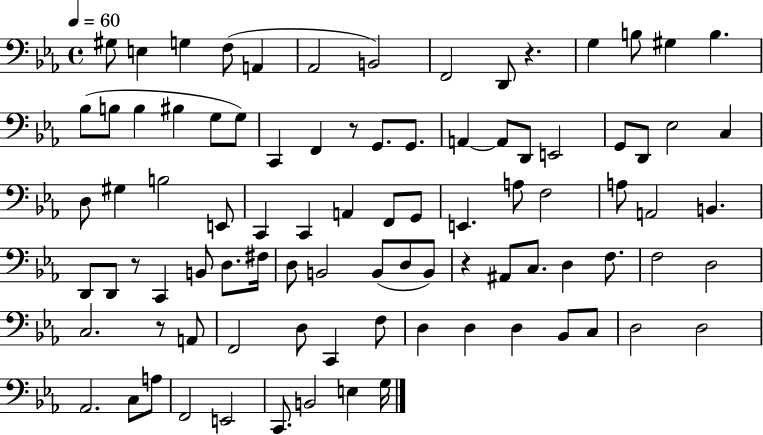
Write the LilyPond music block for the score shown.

{
  \clef bass
  \time 4/4
  \defaultTimeSignature
  \key ees \major
  \tempo 4 = 60
  gis8 e4 g4 f8( a,4 | aes,2 b,2) | f,2 d,8 r4. | g4 b8 gis4 b4. | \break bes8( b8 b4 bis4 g8 g8) | c,4 f,4 r8 g,8. g,8. | a,4~ a,8 d,8 e,2 | g,8 d,8 ees2 c4 | \break d8 gis4 b2 e,8 | c,4 c,4 a,4 f,8 g,8 | e,4. a8 f2 | a8 a,2 b,4. | \break d,8 d,8 r8 c,4 b,8 d8. fis16 | d8 b,2 b,8( d8 b,8) | r4 ais,8 c8. d4 f8. | f2 d2 | \break c2. r8 a,8 | f,2 d8 c,4 f8 | d4 d4 d4 bes,8 c8 | d2 d2 | \break aes,2. c8 a8 | f,2 e,2 | c,8. b,2 e4 g16 | \bar "|."
}